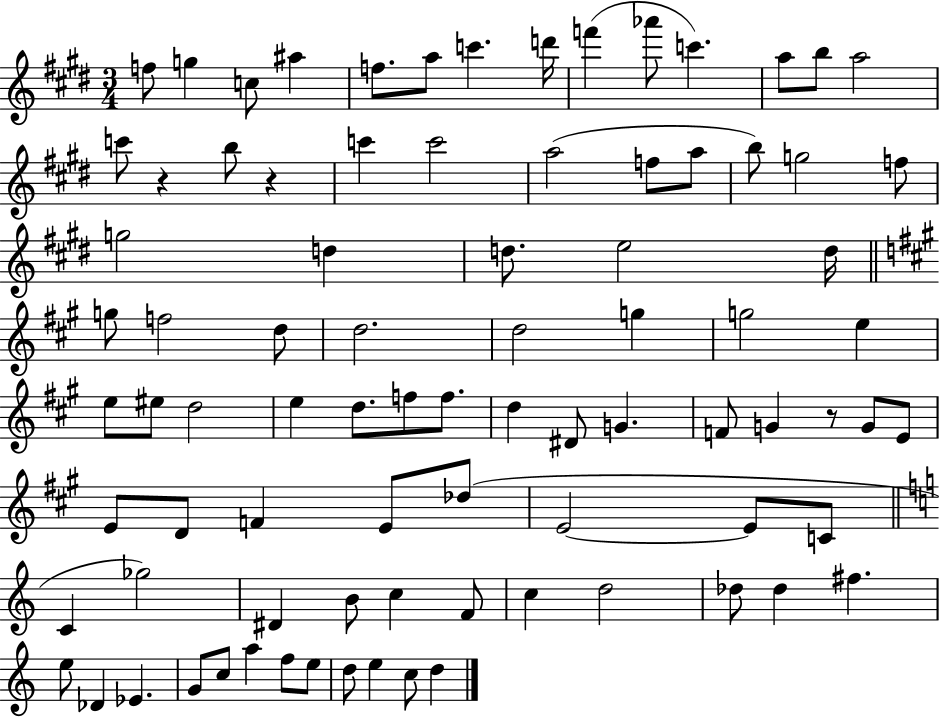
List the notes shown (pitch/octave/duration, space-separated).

F5/e G5/q C5/e A#5/q F5/e. A5/e C6/q. D6/s F6/q Ab6/e C6/q. A5/e B5/e A5/h C6/e R/q B5/e R/q C6/q C6/h A5/h F5/e A5/e B5/e G5/h F5/e G5/h D5/q D5/e. E5/h D5/s G5/e F5/h D5/e D5/h. D5/h G5/q G5/h E5/q E5/e E#5/e D5/h E5/q D5/e. F5/e F5/e. D5/q D#4/e G4/q. F4/e G4/q R/e G4/e E4/e E4/e D4/e F4/q E4/e Db5/e E4/h E4/e C4/e C4/q Gb5/h D#4/q B4/e C5/q F4/e C5/q D5/h Db5/e Db5/q F#5/q. E5/e Db4/q Eb4/q. G4/e C5/e A5/q F5/e E5/e D5/e E5/q C5/e D5/q